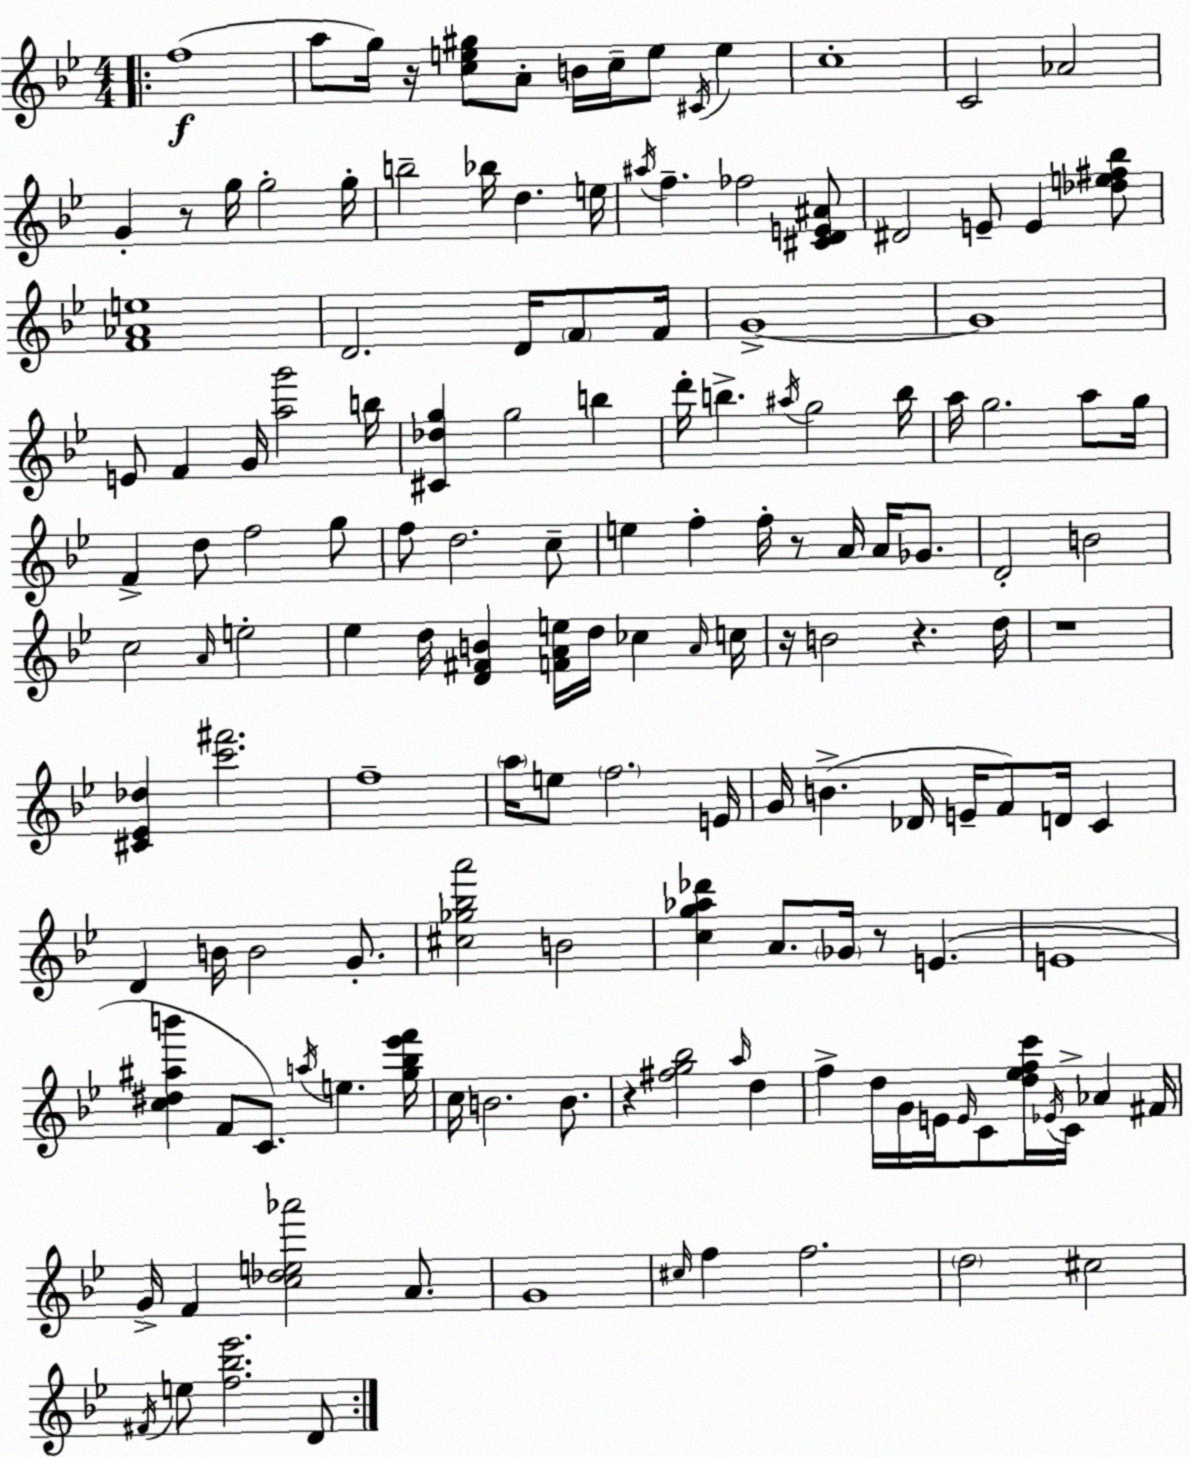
X:1
T:
M:4/4
L:1/8
K:Bb
|: (!f!f8 | a g/2) z/2 [c=e^g] .A =B/2 !tenuto!c/2 =e {/^C/2} =e2 | .c8 | C4 _A4 |
.G2 z g/2 .g4 .g/2 | !tenuto!=b4 _b/2 d3 =e/2 | {/^a/2} !tenuto!f3 _f4 [^CD=E^A] | ^D4 !tenuto!=E =E2 [_d=e^fb] |
[F_A=e]8 | D6 D/2 F F/2 | !accent!G8- | G8 |
=E F2 G/2 [ag']4 =b/2 | [^C_dg]2 g4 =b2 | .d'/2 !accent!=b3 {/^a/2} g4 =b/2 | a/2 g6 a g/2 |
!accent!F2 d f4 g | f d6 !tenuto!c | =e2 .f2 .f/2 z A/2 A/2 _G3/2 | .D4 =B4 |
c4 {A/2} .=e4 | e2 d/2 [D^F=B]2 [=FA=e]/2 d/2 _c2 {A/2} =c/2 | z/2 =B4 z3 d/2 | z8 |
[^CE_d]2 [=c'^f']6 | !tenuto!f8 | a/2 =e f6 =E/2 | G/2 (!accent!=B3 _D/2 !tenuto!=E/2 F) =D/2 C2 |
D2 =B/2 =B4 .G3/2 | [^c_gba']4 =B4 | [cg_a_d']2 =A3/2 _G/2 z (=E3 | =E8 |
[c^d^a=b']2 F C3/2) {/=a/2} =e3 [g_b_e'f']/2 | c/2 =B6 =B3/2 | z2 [^fgb]4 {a/2} d2 | !accent!f2 d/2 G/2 =E/2 {=E/2} C [d_efc']/2 {/_E/2} !accent!C/2 _A2 ^F/2 |
!accent!G/2 F2 [c_d=e_a']4 =A3/2 | G8 | {^c/2} f2 f6 | d4 ^c4 |
{/^F/2} =e [=fb_e']6 D :|